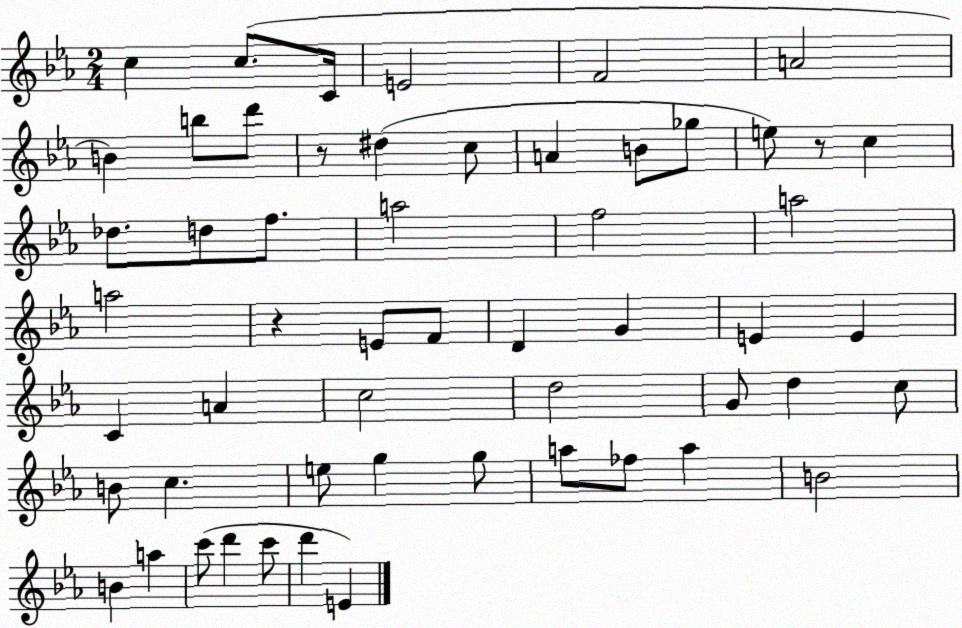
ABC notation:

X:1
T:
M:2/4
L:1/8
K:Eb
c2 (c3/2 C/2 | =E4 | F4 | =A4 |
=B2) =b d' | z (^d2 c | =A2 =B _g | =e) z c2 |
_d3/2 =d f3/2 | =a4 | f4 | =a4 |
=a4 | z2 =E F | D2 G2 | =E2 =E2 |
C2 =A2 | c4 | d4 | G d2 c |
=B c3 | =e g2 g | =a _f =a2 | =B4 |
=B2 =a2 | (c' d'2 c' | d'2 =E2) |]